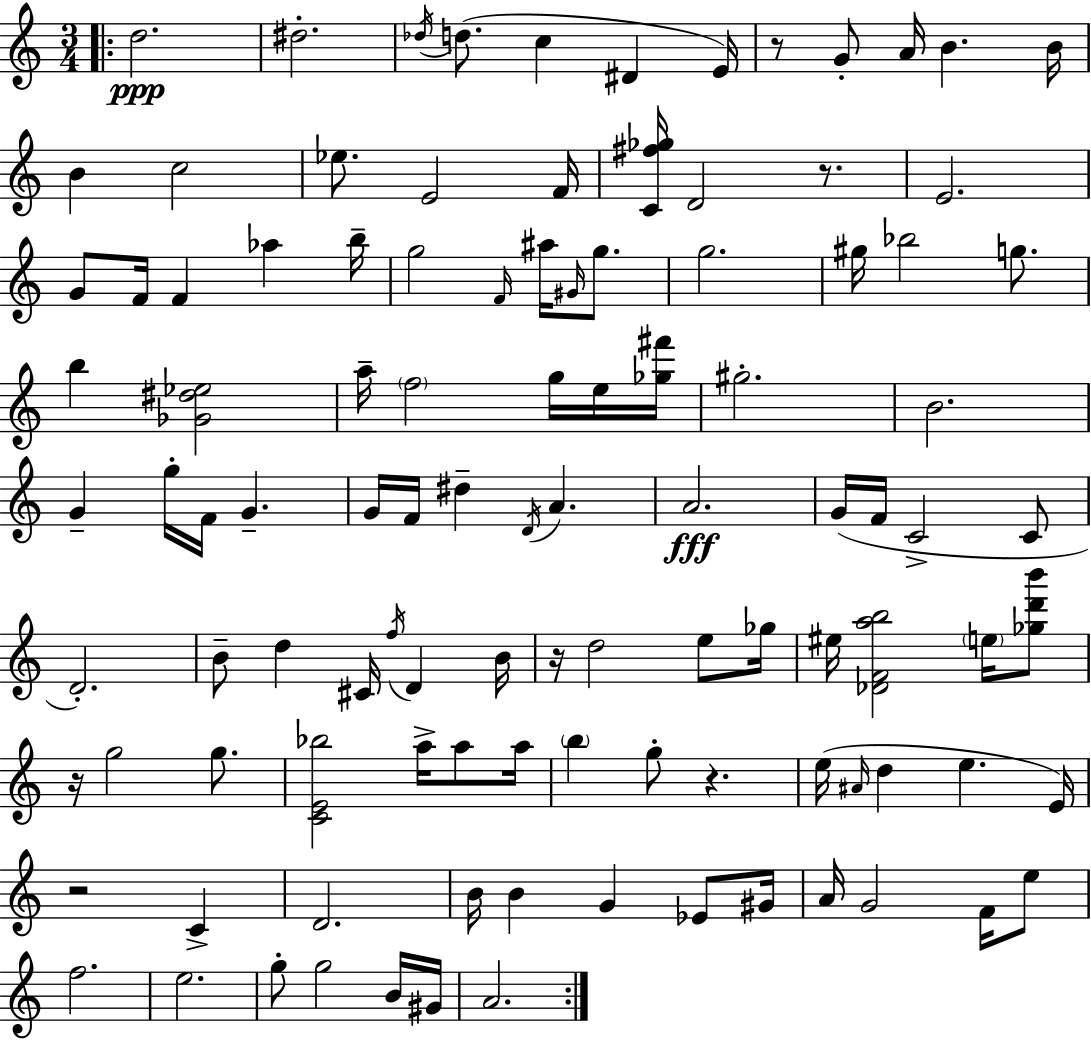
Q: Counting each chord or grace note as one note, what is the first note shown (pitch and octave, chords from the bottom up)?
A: D5